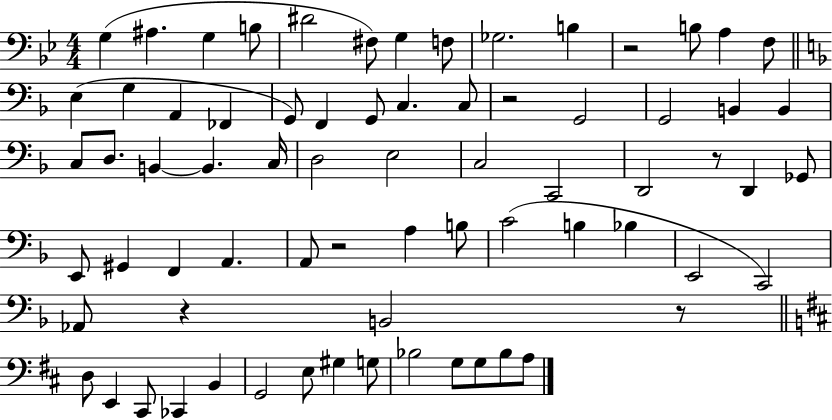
{
  \clef bass
  \numericTimeSignature
  \time 4/4
  \key bes \major
  g4( ais4. g4 b8 | dis'2 fis8) g4 f8 | ges2. b4 | r2 b8 a4 f8 | \break \bar "||" \break \key d \minor e4( g4 a,4 fes,4 | g,8) f,4 g,8 c4. c8 | r2 g,2 | g,2 b,4 b,4 | \break c8 d8. b,4~ b,4. c16 | d2 e2 | c2 c,2 | d,2 r8 d,4 ges,8 | \break e,8 gis,4 f,4 a,4. | a,8 r2 a4 b8 | c'2( b4 bes4 | e,2 c,2) | \break aes,8 r4 b,2 r8 | \bar "||" \break \key d \major d8 e,4 cis,8 ces,4 b,4 | g,2 e8 gis4 g8 | bes2 g8 g8 bes8 a8 | \bar "|."
}